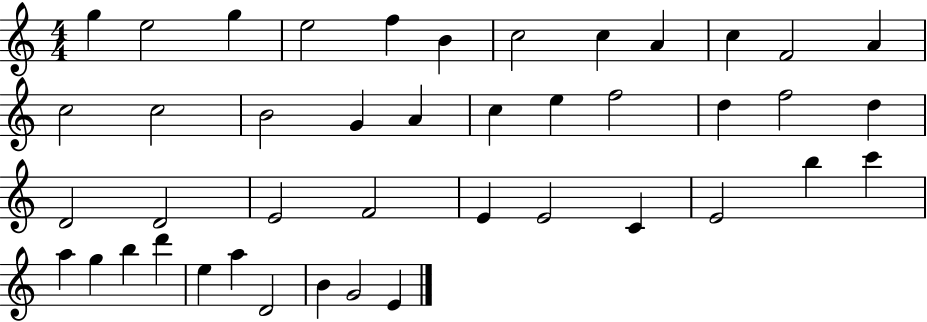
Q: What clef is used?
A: treble